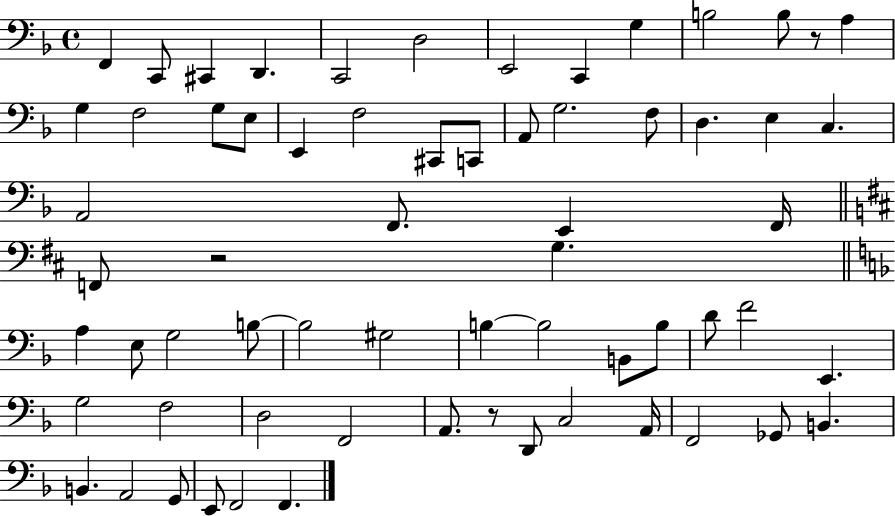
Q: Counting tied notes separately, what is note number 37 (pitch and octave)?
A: B3